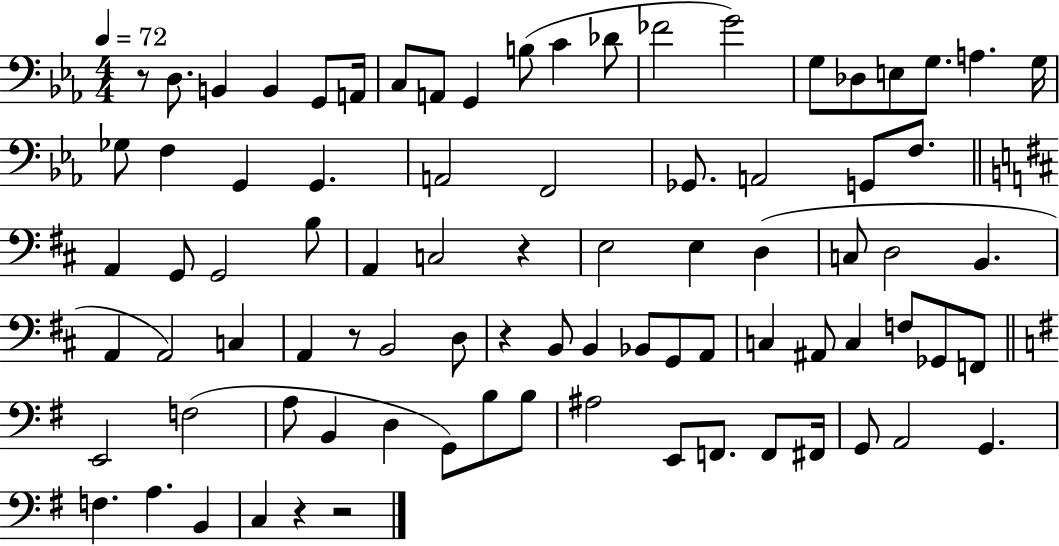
{
  \clef bass
  \numericTimeSignature
  \time 4/4
  \key ees \major
  \tempo 4 = 72
  r8 d8. b,4 b,4 g,8 a,16 | c8 a,8 g,4 b8( c'4 des'8 | fes'2 g'2) | g8 des8 e8 g8. a4. g16 | \break ges8 f4 g,4 g,4. | a,2 f,2 | ges,8. a,2 g,8 f8. | \bar "||" \break \key d \major a,4 g,8 g,2 b8 | a,4 c2 r4 | e2 e4 d4( | c8 d2 b,4. | \break a,4 a,2) c4 | a,4 r8 b,2 d8 | r4 b,8 b,4 bes,8 g,8 a,8 | c4 ais,8 c4 f8 ges,8 f,8 | \break \bar "||" \break \key g \major e,2 f2( | a8 b,4 d4 g,8) b8 b8 | ais2 e,8 f,8. f,8 fis,16 | g,8 a,2 g,4. | \break f4. a4. b,4 | c4 r4 r2 | \bar "|."
}